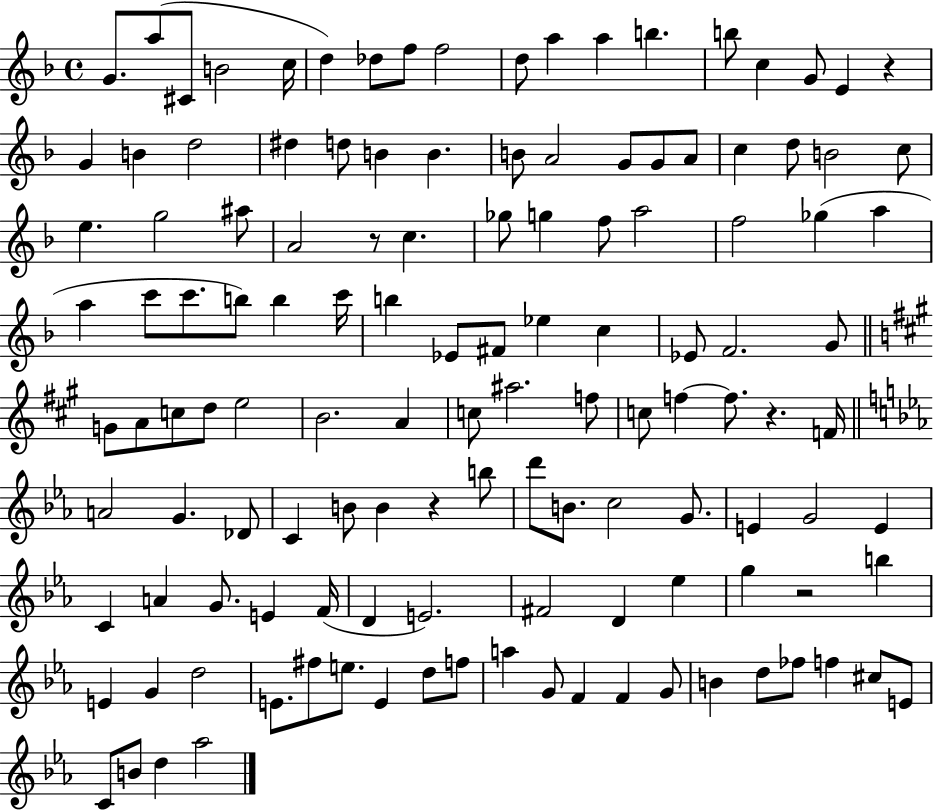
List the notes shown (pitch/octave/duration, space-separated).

G4/e. A5/e C#4/e B4/h C5/s D5/q Db5/e F5/e F5/h D5/e A5/q A5/q B5/q. B5/e C5/q G4/e E4/q R/q G4/q B4/q D5/h D#5/q D5/e B4/q B4/q. B4/e A4/h G4/e G4/e A4/e C5/q D5/e B4/h C5/e E5/q. G5/h A#5/e A4/h R/e C5/q. Gb5/e G5/q F5/e A5/h F5/h Gb5/q A5/q A5/q C6/e C6/e. B5/e B5/q C6/s B5/q Eb4/e F#4/e Eb5/q C5/q Eb4/e F4/h. G4/e G4/e A4/e C5/e D5/e E5/h B4/h. A4/q C5/e A#5/h. F5/e C5/e F5/q F5/e. R/q. F4/s A4/h G4/q. Db4/e C4/q B4/e B4/q R/q B5/e D6/e B4/e. C5/h G4/e. E4/q G4/h E4/q C4/q A4/q G4/e. E4/q F4/s D4/q E4/h. F#4/h D4/q Eb5/q G5/q R/h B5/q E4/q G4/q D5/h E4/e. F#5/e E5/e. E4/q D5/e F5/e A5/q G4/e F4/q F4/q G4/e B4/q D5/e Fb5/e F5/q C#5/e E4/e C4/e B4/e D5/q Ab5/h